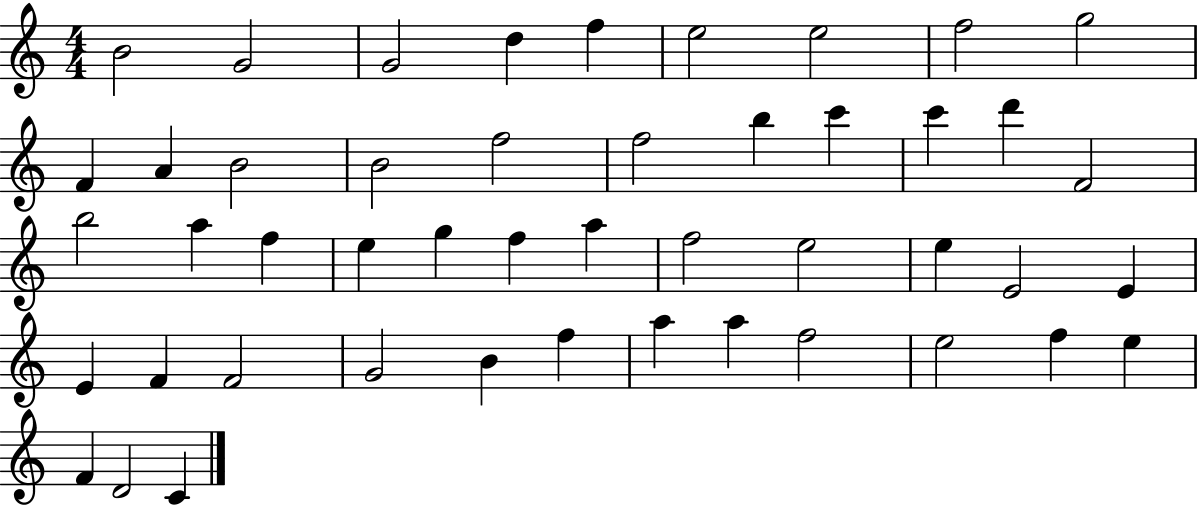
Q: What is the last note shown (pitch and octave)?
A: C4